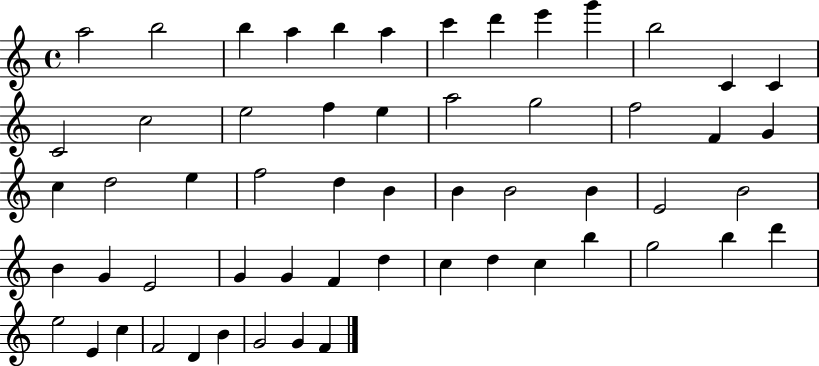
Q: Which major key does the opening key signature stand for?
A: C major